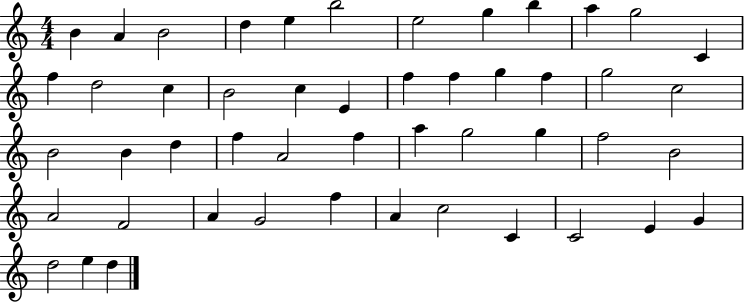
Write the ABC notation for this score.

X:1
T:
M:4/4
L:1/8
K:C
B2 A2 B4 | d2 e2 b4 | e4 g2 b2 | a2 g4 C2 |
f2 d4 c2 | B4 c2 E2 | f2 f2 g2 f2 | g4 c4 |
B4 B2 d2 | f2 A4 f2 | a2 g4 g2 | f4 B4 |
A4 F4 | A2 G4 f2 | A2 c4 C2 | C4 E2 G2 |
d4 e2 d2 |]